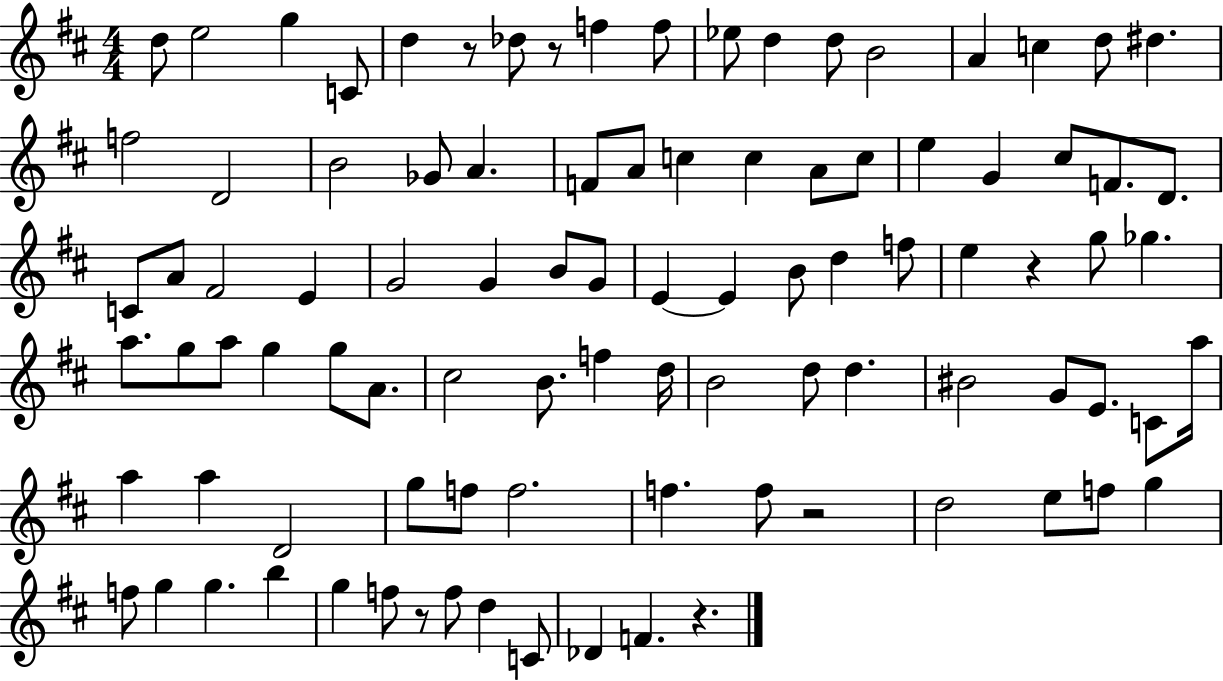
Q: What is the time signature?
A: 4/4